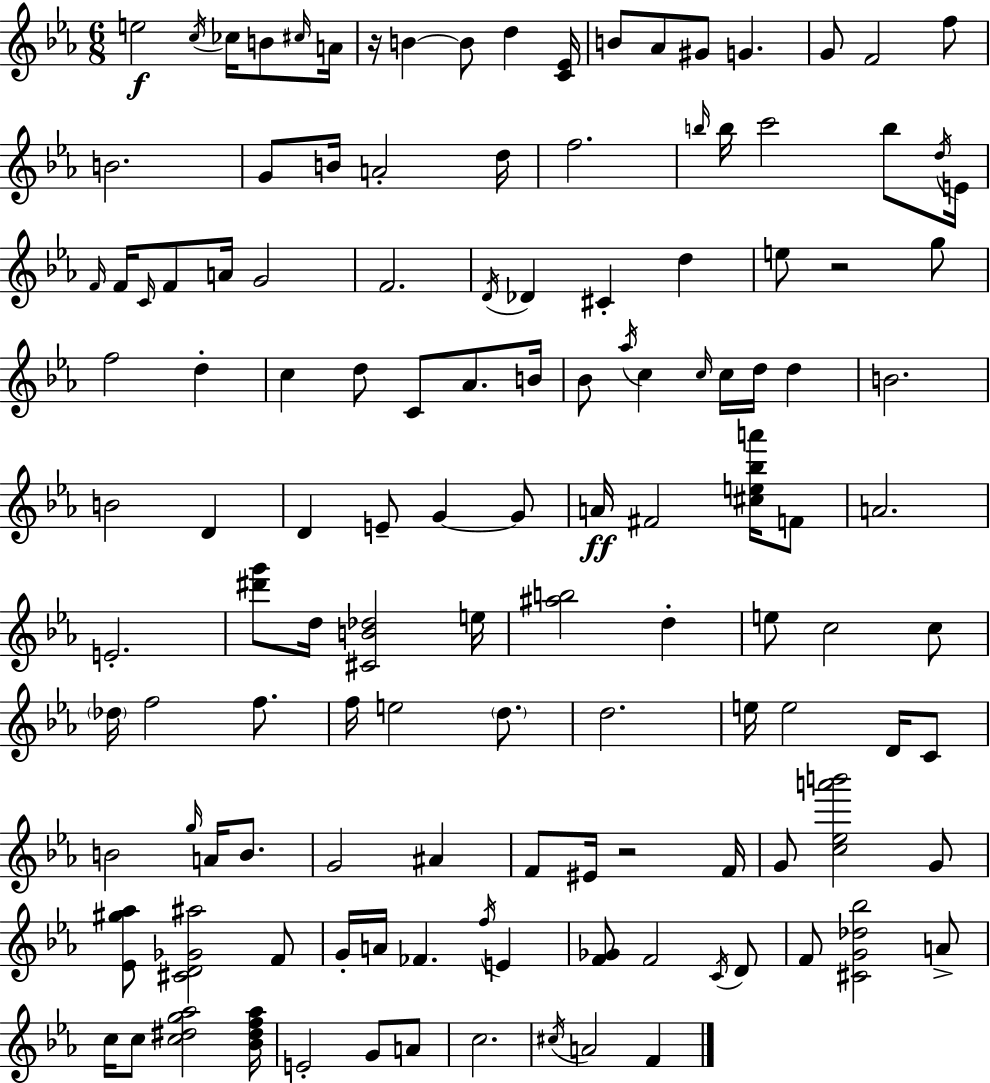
{
  \clef treble
  \numericTimeSignature
  \time 6/8
  \key c \minor
  e''2\f \acciaccatura { c''16 } ces''16 b'8 \grace { cis''16 } a'16 | r16 b'4~ b'8 d''4 <c' ees'>16 | b'8 aes'8 gis'8 g'4. | g'8 f'2 f''8 | \break b'2. | g'8 b'16 a'2-. d''16 | f''2. | \grace { b''16 } b''16 c'''2 b''8 \acciaccatura { d''16 } e'16 | \break \grace { f'16 } f'16 \grace { c'16 } f'8 a'16 g'2 | f'2. | \acciaccatura { d'16 } des'4 cis'4-. d''4 | e''8 r2 g''8 | \break f''2 d''4-. | c''4 d''8 c'8 aes'8. b'16 | bes'8 \acciaccatura { aes''16 } c''4 \grace { c''16 } c''16 d''16 d''4 | b'2. | \break b'2 d'4 | d'4 e'8-- g'4~ g'8 | a'16\ff fis'2 <cis'' e'' bes'' a'''>16 f'8 | a'2. | \break e'2.-. | <dis''' g'''>8 d''16 <cis' b' des''>2 e''16 | <ais'' b''>2 d''4-. | e''8 c''2 c''8 | \break \parenthesize des''16 f''2 f''8. | f''16 e''2 \parenthesize d''8. | d''2. | e''16 e''2 d'16 c'8 | \break b'2 \grace { g''16 } a'16 b'8. | g'2 ais'4 | f'8 eis'16 r2 f'16 | g'8 <c'' ees'' a''' b'''>2 g'8 | \break <ees' gis'' aes''>8 <cis' d' ges' ais''>2 f'8 | g'16-. a'16 fes'4. \acciaccatura { f''16 } e'4 | <f' ges'>8 f'2 \acciaccatura { c'16 } d'8 | f'8 <cis' g' des'' bes''>2 a'8-> | \break c''16 c''8 <c'' dis'' g'' aes''>2 <bes' dis'' f'' aes''>16 | e'2-. g'8 a'8 | c''2. | \acciaccatura { cis''16 } a'2 f'4 | \break \bar "|."
}